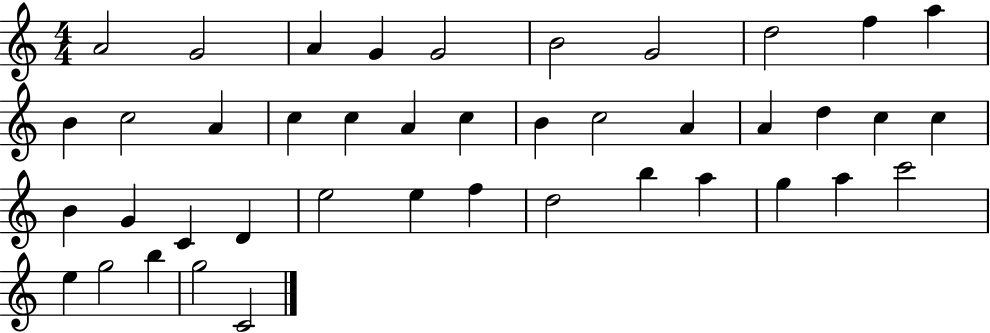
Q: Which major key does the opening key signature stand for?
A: C major